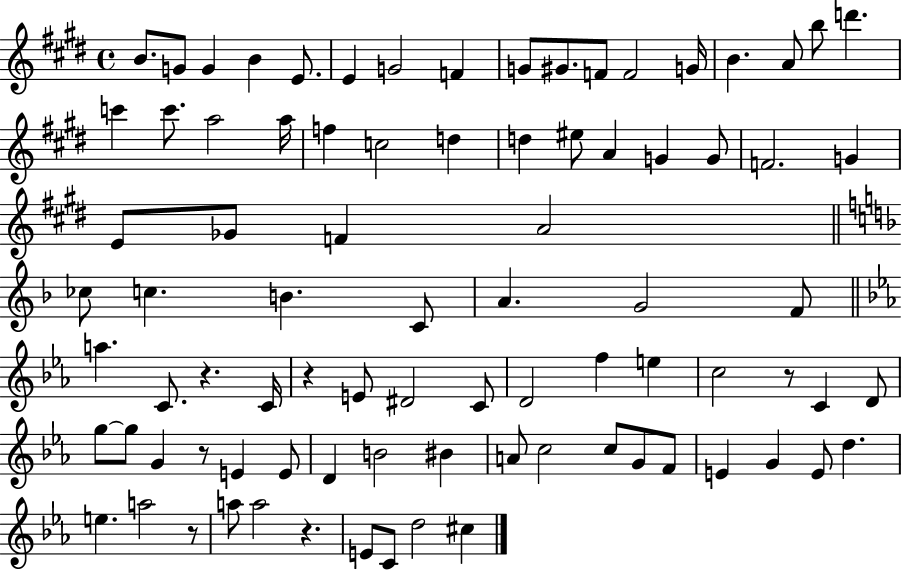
{
  \clef treble
  \time 4/4
  \defaultTimeSignature
  \key e \major
  b'8. g'8 g'4 b'4 e'8. | e'4 g'2 f'4 | g'8 gis'8. f'8 f'2 g'16 | b'4. a'8 b''8 d'''4. | \break c'''4 c'''8. a''2 a''16 | f''4 c''2 d''4 | d''4 eis''8 a'4 g'4 g'8 | f'2. g'4 | \break e'8 ges'8 f'4 a'2 | \bar "||" \break \key f \major ces''8 c''4. b'4. c'8 | a'4. g'2 f'8 | \bar "||" \break \key ees \major a''4. c'8. r4. c'16 | r4 e'8 dis'2 c'8 | d'2 f''4 e''4 | c''2 r8 c'4 d'8 | \break g''8~ g''8 g'4 r8 e'4 e'8 | d'4 b'2 bis'4 | a'8 c''2 c''8 g'8 f'8 | e'4 g'4 e'8 d''4. | \break e''4. a''2 r8 | a''8 a''2 r4. | e'8 c'8 d''2 cis''4 | \bar "|."
}